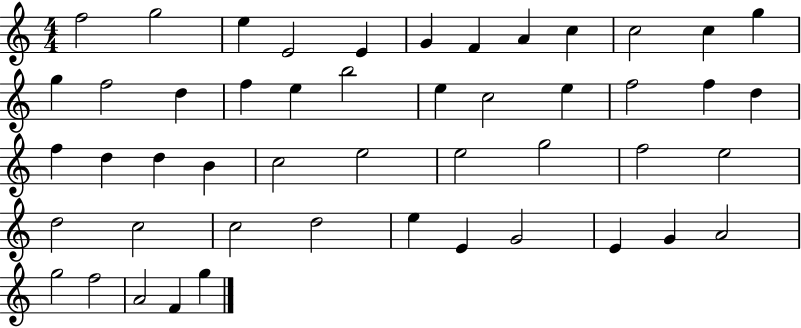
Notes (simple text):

F5/h G5/h E5/q E4/h E4/q G4/q F4/q A4/q C5/q C5/h C5/q G5/q G5/q F5/h D5/q F5/q E5/q B5/h E5/q C5/h E5/q F5/h F5/q D5/q F5/q D5/q D5/q B4/q C5/h E5/h E5/h G5/h F5/h E5/h D5/h C5/h C5/h D5/h E5/q E4/q G4/h E4/q G4/q A4/h G5/h F5/h A4/h F4/q G5/q